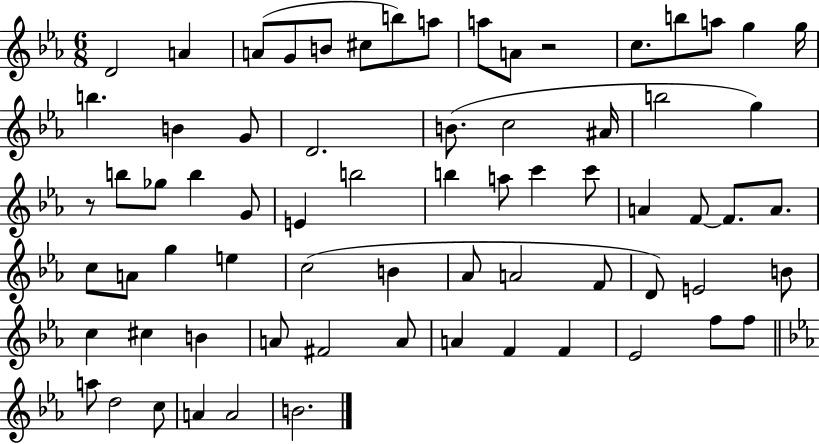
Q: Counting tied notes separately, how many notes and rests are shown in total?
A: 70